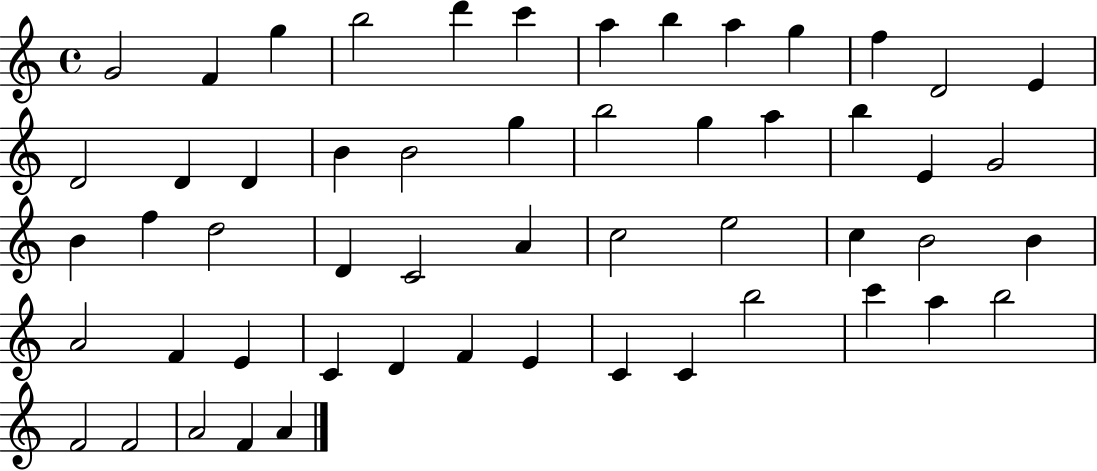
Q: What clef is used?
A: treble